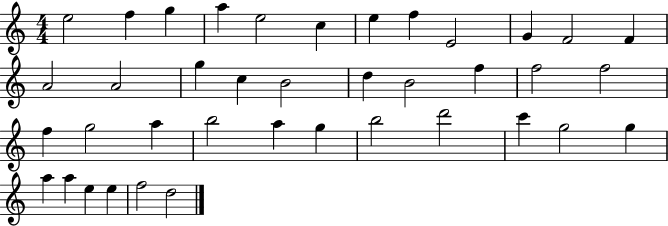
E5/h F5/q G5/q A5/q E5/h C5/q E5/q F5/q E4/h G4/q F4/h F4/q A4/h A4/h G5/q C5/q B4/h D5/q B4/h F5/q F5/h F5/h F5/q G5/h A5/q B5/h A5/q G5/q B5/h D6/h C6/q G5/h G5/q A5/q A5/q E5/q E5/q F5/h D5/h